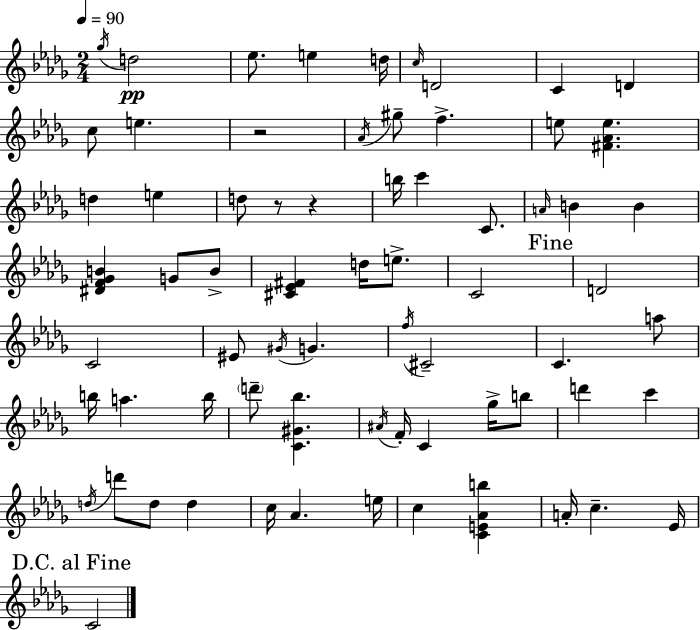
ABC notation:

X:1
T:
M:2/4
L:1/8
Q:1/4=90
K:Bbm
{/g/2} !pp!=d4 | e3/2 =e2 =d/2 | {c/2} =D4 | C2 =D2 |
c =e3 | z4 | {/A/2} !tenuto!^g !accent!f3 | =e [^FA=e]3 |
=d2 =e2 | =d z z2 | =b/2 c'2 C3/2 | {=A/2} =B2 =B2 |
[^DFG=B]2 =G !accent!=B | [^CE^F]2 =d/2 !accent!=e3/2 | C4 "^Fine"| =D4 |
C4 | ^E {/^G/2} =G3 | {/f/2} !tenuto!^C4 | C3 =a |
=b/2 =a3 =b/2 | !tenuto!=d' [C^Gb]3 | {/^A/2} .F/2 C2 !accent!g/2 =b | =d'2 c'2 |
{/=d/2} =d' =d =d2 | c/2 A3 =e/2 | c2 [C=EA=b]2 | .=A/2 !tenuto!c3 E/2 |
C4 "^D.C. al Fine"|]